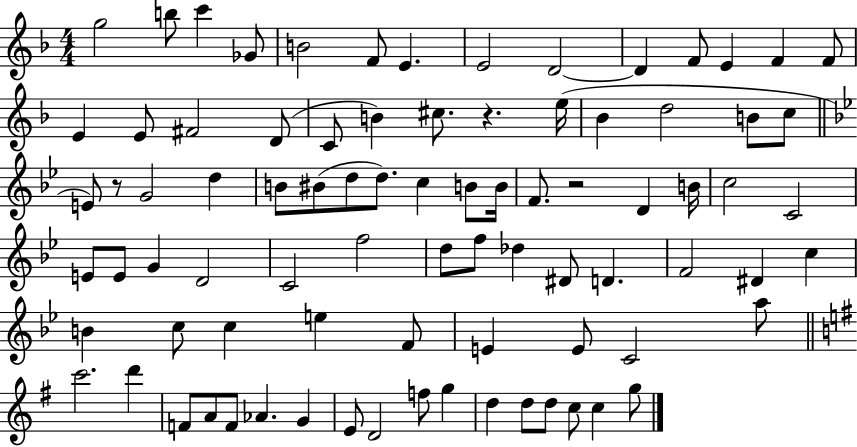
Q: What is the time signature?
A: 4/4